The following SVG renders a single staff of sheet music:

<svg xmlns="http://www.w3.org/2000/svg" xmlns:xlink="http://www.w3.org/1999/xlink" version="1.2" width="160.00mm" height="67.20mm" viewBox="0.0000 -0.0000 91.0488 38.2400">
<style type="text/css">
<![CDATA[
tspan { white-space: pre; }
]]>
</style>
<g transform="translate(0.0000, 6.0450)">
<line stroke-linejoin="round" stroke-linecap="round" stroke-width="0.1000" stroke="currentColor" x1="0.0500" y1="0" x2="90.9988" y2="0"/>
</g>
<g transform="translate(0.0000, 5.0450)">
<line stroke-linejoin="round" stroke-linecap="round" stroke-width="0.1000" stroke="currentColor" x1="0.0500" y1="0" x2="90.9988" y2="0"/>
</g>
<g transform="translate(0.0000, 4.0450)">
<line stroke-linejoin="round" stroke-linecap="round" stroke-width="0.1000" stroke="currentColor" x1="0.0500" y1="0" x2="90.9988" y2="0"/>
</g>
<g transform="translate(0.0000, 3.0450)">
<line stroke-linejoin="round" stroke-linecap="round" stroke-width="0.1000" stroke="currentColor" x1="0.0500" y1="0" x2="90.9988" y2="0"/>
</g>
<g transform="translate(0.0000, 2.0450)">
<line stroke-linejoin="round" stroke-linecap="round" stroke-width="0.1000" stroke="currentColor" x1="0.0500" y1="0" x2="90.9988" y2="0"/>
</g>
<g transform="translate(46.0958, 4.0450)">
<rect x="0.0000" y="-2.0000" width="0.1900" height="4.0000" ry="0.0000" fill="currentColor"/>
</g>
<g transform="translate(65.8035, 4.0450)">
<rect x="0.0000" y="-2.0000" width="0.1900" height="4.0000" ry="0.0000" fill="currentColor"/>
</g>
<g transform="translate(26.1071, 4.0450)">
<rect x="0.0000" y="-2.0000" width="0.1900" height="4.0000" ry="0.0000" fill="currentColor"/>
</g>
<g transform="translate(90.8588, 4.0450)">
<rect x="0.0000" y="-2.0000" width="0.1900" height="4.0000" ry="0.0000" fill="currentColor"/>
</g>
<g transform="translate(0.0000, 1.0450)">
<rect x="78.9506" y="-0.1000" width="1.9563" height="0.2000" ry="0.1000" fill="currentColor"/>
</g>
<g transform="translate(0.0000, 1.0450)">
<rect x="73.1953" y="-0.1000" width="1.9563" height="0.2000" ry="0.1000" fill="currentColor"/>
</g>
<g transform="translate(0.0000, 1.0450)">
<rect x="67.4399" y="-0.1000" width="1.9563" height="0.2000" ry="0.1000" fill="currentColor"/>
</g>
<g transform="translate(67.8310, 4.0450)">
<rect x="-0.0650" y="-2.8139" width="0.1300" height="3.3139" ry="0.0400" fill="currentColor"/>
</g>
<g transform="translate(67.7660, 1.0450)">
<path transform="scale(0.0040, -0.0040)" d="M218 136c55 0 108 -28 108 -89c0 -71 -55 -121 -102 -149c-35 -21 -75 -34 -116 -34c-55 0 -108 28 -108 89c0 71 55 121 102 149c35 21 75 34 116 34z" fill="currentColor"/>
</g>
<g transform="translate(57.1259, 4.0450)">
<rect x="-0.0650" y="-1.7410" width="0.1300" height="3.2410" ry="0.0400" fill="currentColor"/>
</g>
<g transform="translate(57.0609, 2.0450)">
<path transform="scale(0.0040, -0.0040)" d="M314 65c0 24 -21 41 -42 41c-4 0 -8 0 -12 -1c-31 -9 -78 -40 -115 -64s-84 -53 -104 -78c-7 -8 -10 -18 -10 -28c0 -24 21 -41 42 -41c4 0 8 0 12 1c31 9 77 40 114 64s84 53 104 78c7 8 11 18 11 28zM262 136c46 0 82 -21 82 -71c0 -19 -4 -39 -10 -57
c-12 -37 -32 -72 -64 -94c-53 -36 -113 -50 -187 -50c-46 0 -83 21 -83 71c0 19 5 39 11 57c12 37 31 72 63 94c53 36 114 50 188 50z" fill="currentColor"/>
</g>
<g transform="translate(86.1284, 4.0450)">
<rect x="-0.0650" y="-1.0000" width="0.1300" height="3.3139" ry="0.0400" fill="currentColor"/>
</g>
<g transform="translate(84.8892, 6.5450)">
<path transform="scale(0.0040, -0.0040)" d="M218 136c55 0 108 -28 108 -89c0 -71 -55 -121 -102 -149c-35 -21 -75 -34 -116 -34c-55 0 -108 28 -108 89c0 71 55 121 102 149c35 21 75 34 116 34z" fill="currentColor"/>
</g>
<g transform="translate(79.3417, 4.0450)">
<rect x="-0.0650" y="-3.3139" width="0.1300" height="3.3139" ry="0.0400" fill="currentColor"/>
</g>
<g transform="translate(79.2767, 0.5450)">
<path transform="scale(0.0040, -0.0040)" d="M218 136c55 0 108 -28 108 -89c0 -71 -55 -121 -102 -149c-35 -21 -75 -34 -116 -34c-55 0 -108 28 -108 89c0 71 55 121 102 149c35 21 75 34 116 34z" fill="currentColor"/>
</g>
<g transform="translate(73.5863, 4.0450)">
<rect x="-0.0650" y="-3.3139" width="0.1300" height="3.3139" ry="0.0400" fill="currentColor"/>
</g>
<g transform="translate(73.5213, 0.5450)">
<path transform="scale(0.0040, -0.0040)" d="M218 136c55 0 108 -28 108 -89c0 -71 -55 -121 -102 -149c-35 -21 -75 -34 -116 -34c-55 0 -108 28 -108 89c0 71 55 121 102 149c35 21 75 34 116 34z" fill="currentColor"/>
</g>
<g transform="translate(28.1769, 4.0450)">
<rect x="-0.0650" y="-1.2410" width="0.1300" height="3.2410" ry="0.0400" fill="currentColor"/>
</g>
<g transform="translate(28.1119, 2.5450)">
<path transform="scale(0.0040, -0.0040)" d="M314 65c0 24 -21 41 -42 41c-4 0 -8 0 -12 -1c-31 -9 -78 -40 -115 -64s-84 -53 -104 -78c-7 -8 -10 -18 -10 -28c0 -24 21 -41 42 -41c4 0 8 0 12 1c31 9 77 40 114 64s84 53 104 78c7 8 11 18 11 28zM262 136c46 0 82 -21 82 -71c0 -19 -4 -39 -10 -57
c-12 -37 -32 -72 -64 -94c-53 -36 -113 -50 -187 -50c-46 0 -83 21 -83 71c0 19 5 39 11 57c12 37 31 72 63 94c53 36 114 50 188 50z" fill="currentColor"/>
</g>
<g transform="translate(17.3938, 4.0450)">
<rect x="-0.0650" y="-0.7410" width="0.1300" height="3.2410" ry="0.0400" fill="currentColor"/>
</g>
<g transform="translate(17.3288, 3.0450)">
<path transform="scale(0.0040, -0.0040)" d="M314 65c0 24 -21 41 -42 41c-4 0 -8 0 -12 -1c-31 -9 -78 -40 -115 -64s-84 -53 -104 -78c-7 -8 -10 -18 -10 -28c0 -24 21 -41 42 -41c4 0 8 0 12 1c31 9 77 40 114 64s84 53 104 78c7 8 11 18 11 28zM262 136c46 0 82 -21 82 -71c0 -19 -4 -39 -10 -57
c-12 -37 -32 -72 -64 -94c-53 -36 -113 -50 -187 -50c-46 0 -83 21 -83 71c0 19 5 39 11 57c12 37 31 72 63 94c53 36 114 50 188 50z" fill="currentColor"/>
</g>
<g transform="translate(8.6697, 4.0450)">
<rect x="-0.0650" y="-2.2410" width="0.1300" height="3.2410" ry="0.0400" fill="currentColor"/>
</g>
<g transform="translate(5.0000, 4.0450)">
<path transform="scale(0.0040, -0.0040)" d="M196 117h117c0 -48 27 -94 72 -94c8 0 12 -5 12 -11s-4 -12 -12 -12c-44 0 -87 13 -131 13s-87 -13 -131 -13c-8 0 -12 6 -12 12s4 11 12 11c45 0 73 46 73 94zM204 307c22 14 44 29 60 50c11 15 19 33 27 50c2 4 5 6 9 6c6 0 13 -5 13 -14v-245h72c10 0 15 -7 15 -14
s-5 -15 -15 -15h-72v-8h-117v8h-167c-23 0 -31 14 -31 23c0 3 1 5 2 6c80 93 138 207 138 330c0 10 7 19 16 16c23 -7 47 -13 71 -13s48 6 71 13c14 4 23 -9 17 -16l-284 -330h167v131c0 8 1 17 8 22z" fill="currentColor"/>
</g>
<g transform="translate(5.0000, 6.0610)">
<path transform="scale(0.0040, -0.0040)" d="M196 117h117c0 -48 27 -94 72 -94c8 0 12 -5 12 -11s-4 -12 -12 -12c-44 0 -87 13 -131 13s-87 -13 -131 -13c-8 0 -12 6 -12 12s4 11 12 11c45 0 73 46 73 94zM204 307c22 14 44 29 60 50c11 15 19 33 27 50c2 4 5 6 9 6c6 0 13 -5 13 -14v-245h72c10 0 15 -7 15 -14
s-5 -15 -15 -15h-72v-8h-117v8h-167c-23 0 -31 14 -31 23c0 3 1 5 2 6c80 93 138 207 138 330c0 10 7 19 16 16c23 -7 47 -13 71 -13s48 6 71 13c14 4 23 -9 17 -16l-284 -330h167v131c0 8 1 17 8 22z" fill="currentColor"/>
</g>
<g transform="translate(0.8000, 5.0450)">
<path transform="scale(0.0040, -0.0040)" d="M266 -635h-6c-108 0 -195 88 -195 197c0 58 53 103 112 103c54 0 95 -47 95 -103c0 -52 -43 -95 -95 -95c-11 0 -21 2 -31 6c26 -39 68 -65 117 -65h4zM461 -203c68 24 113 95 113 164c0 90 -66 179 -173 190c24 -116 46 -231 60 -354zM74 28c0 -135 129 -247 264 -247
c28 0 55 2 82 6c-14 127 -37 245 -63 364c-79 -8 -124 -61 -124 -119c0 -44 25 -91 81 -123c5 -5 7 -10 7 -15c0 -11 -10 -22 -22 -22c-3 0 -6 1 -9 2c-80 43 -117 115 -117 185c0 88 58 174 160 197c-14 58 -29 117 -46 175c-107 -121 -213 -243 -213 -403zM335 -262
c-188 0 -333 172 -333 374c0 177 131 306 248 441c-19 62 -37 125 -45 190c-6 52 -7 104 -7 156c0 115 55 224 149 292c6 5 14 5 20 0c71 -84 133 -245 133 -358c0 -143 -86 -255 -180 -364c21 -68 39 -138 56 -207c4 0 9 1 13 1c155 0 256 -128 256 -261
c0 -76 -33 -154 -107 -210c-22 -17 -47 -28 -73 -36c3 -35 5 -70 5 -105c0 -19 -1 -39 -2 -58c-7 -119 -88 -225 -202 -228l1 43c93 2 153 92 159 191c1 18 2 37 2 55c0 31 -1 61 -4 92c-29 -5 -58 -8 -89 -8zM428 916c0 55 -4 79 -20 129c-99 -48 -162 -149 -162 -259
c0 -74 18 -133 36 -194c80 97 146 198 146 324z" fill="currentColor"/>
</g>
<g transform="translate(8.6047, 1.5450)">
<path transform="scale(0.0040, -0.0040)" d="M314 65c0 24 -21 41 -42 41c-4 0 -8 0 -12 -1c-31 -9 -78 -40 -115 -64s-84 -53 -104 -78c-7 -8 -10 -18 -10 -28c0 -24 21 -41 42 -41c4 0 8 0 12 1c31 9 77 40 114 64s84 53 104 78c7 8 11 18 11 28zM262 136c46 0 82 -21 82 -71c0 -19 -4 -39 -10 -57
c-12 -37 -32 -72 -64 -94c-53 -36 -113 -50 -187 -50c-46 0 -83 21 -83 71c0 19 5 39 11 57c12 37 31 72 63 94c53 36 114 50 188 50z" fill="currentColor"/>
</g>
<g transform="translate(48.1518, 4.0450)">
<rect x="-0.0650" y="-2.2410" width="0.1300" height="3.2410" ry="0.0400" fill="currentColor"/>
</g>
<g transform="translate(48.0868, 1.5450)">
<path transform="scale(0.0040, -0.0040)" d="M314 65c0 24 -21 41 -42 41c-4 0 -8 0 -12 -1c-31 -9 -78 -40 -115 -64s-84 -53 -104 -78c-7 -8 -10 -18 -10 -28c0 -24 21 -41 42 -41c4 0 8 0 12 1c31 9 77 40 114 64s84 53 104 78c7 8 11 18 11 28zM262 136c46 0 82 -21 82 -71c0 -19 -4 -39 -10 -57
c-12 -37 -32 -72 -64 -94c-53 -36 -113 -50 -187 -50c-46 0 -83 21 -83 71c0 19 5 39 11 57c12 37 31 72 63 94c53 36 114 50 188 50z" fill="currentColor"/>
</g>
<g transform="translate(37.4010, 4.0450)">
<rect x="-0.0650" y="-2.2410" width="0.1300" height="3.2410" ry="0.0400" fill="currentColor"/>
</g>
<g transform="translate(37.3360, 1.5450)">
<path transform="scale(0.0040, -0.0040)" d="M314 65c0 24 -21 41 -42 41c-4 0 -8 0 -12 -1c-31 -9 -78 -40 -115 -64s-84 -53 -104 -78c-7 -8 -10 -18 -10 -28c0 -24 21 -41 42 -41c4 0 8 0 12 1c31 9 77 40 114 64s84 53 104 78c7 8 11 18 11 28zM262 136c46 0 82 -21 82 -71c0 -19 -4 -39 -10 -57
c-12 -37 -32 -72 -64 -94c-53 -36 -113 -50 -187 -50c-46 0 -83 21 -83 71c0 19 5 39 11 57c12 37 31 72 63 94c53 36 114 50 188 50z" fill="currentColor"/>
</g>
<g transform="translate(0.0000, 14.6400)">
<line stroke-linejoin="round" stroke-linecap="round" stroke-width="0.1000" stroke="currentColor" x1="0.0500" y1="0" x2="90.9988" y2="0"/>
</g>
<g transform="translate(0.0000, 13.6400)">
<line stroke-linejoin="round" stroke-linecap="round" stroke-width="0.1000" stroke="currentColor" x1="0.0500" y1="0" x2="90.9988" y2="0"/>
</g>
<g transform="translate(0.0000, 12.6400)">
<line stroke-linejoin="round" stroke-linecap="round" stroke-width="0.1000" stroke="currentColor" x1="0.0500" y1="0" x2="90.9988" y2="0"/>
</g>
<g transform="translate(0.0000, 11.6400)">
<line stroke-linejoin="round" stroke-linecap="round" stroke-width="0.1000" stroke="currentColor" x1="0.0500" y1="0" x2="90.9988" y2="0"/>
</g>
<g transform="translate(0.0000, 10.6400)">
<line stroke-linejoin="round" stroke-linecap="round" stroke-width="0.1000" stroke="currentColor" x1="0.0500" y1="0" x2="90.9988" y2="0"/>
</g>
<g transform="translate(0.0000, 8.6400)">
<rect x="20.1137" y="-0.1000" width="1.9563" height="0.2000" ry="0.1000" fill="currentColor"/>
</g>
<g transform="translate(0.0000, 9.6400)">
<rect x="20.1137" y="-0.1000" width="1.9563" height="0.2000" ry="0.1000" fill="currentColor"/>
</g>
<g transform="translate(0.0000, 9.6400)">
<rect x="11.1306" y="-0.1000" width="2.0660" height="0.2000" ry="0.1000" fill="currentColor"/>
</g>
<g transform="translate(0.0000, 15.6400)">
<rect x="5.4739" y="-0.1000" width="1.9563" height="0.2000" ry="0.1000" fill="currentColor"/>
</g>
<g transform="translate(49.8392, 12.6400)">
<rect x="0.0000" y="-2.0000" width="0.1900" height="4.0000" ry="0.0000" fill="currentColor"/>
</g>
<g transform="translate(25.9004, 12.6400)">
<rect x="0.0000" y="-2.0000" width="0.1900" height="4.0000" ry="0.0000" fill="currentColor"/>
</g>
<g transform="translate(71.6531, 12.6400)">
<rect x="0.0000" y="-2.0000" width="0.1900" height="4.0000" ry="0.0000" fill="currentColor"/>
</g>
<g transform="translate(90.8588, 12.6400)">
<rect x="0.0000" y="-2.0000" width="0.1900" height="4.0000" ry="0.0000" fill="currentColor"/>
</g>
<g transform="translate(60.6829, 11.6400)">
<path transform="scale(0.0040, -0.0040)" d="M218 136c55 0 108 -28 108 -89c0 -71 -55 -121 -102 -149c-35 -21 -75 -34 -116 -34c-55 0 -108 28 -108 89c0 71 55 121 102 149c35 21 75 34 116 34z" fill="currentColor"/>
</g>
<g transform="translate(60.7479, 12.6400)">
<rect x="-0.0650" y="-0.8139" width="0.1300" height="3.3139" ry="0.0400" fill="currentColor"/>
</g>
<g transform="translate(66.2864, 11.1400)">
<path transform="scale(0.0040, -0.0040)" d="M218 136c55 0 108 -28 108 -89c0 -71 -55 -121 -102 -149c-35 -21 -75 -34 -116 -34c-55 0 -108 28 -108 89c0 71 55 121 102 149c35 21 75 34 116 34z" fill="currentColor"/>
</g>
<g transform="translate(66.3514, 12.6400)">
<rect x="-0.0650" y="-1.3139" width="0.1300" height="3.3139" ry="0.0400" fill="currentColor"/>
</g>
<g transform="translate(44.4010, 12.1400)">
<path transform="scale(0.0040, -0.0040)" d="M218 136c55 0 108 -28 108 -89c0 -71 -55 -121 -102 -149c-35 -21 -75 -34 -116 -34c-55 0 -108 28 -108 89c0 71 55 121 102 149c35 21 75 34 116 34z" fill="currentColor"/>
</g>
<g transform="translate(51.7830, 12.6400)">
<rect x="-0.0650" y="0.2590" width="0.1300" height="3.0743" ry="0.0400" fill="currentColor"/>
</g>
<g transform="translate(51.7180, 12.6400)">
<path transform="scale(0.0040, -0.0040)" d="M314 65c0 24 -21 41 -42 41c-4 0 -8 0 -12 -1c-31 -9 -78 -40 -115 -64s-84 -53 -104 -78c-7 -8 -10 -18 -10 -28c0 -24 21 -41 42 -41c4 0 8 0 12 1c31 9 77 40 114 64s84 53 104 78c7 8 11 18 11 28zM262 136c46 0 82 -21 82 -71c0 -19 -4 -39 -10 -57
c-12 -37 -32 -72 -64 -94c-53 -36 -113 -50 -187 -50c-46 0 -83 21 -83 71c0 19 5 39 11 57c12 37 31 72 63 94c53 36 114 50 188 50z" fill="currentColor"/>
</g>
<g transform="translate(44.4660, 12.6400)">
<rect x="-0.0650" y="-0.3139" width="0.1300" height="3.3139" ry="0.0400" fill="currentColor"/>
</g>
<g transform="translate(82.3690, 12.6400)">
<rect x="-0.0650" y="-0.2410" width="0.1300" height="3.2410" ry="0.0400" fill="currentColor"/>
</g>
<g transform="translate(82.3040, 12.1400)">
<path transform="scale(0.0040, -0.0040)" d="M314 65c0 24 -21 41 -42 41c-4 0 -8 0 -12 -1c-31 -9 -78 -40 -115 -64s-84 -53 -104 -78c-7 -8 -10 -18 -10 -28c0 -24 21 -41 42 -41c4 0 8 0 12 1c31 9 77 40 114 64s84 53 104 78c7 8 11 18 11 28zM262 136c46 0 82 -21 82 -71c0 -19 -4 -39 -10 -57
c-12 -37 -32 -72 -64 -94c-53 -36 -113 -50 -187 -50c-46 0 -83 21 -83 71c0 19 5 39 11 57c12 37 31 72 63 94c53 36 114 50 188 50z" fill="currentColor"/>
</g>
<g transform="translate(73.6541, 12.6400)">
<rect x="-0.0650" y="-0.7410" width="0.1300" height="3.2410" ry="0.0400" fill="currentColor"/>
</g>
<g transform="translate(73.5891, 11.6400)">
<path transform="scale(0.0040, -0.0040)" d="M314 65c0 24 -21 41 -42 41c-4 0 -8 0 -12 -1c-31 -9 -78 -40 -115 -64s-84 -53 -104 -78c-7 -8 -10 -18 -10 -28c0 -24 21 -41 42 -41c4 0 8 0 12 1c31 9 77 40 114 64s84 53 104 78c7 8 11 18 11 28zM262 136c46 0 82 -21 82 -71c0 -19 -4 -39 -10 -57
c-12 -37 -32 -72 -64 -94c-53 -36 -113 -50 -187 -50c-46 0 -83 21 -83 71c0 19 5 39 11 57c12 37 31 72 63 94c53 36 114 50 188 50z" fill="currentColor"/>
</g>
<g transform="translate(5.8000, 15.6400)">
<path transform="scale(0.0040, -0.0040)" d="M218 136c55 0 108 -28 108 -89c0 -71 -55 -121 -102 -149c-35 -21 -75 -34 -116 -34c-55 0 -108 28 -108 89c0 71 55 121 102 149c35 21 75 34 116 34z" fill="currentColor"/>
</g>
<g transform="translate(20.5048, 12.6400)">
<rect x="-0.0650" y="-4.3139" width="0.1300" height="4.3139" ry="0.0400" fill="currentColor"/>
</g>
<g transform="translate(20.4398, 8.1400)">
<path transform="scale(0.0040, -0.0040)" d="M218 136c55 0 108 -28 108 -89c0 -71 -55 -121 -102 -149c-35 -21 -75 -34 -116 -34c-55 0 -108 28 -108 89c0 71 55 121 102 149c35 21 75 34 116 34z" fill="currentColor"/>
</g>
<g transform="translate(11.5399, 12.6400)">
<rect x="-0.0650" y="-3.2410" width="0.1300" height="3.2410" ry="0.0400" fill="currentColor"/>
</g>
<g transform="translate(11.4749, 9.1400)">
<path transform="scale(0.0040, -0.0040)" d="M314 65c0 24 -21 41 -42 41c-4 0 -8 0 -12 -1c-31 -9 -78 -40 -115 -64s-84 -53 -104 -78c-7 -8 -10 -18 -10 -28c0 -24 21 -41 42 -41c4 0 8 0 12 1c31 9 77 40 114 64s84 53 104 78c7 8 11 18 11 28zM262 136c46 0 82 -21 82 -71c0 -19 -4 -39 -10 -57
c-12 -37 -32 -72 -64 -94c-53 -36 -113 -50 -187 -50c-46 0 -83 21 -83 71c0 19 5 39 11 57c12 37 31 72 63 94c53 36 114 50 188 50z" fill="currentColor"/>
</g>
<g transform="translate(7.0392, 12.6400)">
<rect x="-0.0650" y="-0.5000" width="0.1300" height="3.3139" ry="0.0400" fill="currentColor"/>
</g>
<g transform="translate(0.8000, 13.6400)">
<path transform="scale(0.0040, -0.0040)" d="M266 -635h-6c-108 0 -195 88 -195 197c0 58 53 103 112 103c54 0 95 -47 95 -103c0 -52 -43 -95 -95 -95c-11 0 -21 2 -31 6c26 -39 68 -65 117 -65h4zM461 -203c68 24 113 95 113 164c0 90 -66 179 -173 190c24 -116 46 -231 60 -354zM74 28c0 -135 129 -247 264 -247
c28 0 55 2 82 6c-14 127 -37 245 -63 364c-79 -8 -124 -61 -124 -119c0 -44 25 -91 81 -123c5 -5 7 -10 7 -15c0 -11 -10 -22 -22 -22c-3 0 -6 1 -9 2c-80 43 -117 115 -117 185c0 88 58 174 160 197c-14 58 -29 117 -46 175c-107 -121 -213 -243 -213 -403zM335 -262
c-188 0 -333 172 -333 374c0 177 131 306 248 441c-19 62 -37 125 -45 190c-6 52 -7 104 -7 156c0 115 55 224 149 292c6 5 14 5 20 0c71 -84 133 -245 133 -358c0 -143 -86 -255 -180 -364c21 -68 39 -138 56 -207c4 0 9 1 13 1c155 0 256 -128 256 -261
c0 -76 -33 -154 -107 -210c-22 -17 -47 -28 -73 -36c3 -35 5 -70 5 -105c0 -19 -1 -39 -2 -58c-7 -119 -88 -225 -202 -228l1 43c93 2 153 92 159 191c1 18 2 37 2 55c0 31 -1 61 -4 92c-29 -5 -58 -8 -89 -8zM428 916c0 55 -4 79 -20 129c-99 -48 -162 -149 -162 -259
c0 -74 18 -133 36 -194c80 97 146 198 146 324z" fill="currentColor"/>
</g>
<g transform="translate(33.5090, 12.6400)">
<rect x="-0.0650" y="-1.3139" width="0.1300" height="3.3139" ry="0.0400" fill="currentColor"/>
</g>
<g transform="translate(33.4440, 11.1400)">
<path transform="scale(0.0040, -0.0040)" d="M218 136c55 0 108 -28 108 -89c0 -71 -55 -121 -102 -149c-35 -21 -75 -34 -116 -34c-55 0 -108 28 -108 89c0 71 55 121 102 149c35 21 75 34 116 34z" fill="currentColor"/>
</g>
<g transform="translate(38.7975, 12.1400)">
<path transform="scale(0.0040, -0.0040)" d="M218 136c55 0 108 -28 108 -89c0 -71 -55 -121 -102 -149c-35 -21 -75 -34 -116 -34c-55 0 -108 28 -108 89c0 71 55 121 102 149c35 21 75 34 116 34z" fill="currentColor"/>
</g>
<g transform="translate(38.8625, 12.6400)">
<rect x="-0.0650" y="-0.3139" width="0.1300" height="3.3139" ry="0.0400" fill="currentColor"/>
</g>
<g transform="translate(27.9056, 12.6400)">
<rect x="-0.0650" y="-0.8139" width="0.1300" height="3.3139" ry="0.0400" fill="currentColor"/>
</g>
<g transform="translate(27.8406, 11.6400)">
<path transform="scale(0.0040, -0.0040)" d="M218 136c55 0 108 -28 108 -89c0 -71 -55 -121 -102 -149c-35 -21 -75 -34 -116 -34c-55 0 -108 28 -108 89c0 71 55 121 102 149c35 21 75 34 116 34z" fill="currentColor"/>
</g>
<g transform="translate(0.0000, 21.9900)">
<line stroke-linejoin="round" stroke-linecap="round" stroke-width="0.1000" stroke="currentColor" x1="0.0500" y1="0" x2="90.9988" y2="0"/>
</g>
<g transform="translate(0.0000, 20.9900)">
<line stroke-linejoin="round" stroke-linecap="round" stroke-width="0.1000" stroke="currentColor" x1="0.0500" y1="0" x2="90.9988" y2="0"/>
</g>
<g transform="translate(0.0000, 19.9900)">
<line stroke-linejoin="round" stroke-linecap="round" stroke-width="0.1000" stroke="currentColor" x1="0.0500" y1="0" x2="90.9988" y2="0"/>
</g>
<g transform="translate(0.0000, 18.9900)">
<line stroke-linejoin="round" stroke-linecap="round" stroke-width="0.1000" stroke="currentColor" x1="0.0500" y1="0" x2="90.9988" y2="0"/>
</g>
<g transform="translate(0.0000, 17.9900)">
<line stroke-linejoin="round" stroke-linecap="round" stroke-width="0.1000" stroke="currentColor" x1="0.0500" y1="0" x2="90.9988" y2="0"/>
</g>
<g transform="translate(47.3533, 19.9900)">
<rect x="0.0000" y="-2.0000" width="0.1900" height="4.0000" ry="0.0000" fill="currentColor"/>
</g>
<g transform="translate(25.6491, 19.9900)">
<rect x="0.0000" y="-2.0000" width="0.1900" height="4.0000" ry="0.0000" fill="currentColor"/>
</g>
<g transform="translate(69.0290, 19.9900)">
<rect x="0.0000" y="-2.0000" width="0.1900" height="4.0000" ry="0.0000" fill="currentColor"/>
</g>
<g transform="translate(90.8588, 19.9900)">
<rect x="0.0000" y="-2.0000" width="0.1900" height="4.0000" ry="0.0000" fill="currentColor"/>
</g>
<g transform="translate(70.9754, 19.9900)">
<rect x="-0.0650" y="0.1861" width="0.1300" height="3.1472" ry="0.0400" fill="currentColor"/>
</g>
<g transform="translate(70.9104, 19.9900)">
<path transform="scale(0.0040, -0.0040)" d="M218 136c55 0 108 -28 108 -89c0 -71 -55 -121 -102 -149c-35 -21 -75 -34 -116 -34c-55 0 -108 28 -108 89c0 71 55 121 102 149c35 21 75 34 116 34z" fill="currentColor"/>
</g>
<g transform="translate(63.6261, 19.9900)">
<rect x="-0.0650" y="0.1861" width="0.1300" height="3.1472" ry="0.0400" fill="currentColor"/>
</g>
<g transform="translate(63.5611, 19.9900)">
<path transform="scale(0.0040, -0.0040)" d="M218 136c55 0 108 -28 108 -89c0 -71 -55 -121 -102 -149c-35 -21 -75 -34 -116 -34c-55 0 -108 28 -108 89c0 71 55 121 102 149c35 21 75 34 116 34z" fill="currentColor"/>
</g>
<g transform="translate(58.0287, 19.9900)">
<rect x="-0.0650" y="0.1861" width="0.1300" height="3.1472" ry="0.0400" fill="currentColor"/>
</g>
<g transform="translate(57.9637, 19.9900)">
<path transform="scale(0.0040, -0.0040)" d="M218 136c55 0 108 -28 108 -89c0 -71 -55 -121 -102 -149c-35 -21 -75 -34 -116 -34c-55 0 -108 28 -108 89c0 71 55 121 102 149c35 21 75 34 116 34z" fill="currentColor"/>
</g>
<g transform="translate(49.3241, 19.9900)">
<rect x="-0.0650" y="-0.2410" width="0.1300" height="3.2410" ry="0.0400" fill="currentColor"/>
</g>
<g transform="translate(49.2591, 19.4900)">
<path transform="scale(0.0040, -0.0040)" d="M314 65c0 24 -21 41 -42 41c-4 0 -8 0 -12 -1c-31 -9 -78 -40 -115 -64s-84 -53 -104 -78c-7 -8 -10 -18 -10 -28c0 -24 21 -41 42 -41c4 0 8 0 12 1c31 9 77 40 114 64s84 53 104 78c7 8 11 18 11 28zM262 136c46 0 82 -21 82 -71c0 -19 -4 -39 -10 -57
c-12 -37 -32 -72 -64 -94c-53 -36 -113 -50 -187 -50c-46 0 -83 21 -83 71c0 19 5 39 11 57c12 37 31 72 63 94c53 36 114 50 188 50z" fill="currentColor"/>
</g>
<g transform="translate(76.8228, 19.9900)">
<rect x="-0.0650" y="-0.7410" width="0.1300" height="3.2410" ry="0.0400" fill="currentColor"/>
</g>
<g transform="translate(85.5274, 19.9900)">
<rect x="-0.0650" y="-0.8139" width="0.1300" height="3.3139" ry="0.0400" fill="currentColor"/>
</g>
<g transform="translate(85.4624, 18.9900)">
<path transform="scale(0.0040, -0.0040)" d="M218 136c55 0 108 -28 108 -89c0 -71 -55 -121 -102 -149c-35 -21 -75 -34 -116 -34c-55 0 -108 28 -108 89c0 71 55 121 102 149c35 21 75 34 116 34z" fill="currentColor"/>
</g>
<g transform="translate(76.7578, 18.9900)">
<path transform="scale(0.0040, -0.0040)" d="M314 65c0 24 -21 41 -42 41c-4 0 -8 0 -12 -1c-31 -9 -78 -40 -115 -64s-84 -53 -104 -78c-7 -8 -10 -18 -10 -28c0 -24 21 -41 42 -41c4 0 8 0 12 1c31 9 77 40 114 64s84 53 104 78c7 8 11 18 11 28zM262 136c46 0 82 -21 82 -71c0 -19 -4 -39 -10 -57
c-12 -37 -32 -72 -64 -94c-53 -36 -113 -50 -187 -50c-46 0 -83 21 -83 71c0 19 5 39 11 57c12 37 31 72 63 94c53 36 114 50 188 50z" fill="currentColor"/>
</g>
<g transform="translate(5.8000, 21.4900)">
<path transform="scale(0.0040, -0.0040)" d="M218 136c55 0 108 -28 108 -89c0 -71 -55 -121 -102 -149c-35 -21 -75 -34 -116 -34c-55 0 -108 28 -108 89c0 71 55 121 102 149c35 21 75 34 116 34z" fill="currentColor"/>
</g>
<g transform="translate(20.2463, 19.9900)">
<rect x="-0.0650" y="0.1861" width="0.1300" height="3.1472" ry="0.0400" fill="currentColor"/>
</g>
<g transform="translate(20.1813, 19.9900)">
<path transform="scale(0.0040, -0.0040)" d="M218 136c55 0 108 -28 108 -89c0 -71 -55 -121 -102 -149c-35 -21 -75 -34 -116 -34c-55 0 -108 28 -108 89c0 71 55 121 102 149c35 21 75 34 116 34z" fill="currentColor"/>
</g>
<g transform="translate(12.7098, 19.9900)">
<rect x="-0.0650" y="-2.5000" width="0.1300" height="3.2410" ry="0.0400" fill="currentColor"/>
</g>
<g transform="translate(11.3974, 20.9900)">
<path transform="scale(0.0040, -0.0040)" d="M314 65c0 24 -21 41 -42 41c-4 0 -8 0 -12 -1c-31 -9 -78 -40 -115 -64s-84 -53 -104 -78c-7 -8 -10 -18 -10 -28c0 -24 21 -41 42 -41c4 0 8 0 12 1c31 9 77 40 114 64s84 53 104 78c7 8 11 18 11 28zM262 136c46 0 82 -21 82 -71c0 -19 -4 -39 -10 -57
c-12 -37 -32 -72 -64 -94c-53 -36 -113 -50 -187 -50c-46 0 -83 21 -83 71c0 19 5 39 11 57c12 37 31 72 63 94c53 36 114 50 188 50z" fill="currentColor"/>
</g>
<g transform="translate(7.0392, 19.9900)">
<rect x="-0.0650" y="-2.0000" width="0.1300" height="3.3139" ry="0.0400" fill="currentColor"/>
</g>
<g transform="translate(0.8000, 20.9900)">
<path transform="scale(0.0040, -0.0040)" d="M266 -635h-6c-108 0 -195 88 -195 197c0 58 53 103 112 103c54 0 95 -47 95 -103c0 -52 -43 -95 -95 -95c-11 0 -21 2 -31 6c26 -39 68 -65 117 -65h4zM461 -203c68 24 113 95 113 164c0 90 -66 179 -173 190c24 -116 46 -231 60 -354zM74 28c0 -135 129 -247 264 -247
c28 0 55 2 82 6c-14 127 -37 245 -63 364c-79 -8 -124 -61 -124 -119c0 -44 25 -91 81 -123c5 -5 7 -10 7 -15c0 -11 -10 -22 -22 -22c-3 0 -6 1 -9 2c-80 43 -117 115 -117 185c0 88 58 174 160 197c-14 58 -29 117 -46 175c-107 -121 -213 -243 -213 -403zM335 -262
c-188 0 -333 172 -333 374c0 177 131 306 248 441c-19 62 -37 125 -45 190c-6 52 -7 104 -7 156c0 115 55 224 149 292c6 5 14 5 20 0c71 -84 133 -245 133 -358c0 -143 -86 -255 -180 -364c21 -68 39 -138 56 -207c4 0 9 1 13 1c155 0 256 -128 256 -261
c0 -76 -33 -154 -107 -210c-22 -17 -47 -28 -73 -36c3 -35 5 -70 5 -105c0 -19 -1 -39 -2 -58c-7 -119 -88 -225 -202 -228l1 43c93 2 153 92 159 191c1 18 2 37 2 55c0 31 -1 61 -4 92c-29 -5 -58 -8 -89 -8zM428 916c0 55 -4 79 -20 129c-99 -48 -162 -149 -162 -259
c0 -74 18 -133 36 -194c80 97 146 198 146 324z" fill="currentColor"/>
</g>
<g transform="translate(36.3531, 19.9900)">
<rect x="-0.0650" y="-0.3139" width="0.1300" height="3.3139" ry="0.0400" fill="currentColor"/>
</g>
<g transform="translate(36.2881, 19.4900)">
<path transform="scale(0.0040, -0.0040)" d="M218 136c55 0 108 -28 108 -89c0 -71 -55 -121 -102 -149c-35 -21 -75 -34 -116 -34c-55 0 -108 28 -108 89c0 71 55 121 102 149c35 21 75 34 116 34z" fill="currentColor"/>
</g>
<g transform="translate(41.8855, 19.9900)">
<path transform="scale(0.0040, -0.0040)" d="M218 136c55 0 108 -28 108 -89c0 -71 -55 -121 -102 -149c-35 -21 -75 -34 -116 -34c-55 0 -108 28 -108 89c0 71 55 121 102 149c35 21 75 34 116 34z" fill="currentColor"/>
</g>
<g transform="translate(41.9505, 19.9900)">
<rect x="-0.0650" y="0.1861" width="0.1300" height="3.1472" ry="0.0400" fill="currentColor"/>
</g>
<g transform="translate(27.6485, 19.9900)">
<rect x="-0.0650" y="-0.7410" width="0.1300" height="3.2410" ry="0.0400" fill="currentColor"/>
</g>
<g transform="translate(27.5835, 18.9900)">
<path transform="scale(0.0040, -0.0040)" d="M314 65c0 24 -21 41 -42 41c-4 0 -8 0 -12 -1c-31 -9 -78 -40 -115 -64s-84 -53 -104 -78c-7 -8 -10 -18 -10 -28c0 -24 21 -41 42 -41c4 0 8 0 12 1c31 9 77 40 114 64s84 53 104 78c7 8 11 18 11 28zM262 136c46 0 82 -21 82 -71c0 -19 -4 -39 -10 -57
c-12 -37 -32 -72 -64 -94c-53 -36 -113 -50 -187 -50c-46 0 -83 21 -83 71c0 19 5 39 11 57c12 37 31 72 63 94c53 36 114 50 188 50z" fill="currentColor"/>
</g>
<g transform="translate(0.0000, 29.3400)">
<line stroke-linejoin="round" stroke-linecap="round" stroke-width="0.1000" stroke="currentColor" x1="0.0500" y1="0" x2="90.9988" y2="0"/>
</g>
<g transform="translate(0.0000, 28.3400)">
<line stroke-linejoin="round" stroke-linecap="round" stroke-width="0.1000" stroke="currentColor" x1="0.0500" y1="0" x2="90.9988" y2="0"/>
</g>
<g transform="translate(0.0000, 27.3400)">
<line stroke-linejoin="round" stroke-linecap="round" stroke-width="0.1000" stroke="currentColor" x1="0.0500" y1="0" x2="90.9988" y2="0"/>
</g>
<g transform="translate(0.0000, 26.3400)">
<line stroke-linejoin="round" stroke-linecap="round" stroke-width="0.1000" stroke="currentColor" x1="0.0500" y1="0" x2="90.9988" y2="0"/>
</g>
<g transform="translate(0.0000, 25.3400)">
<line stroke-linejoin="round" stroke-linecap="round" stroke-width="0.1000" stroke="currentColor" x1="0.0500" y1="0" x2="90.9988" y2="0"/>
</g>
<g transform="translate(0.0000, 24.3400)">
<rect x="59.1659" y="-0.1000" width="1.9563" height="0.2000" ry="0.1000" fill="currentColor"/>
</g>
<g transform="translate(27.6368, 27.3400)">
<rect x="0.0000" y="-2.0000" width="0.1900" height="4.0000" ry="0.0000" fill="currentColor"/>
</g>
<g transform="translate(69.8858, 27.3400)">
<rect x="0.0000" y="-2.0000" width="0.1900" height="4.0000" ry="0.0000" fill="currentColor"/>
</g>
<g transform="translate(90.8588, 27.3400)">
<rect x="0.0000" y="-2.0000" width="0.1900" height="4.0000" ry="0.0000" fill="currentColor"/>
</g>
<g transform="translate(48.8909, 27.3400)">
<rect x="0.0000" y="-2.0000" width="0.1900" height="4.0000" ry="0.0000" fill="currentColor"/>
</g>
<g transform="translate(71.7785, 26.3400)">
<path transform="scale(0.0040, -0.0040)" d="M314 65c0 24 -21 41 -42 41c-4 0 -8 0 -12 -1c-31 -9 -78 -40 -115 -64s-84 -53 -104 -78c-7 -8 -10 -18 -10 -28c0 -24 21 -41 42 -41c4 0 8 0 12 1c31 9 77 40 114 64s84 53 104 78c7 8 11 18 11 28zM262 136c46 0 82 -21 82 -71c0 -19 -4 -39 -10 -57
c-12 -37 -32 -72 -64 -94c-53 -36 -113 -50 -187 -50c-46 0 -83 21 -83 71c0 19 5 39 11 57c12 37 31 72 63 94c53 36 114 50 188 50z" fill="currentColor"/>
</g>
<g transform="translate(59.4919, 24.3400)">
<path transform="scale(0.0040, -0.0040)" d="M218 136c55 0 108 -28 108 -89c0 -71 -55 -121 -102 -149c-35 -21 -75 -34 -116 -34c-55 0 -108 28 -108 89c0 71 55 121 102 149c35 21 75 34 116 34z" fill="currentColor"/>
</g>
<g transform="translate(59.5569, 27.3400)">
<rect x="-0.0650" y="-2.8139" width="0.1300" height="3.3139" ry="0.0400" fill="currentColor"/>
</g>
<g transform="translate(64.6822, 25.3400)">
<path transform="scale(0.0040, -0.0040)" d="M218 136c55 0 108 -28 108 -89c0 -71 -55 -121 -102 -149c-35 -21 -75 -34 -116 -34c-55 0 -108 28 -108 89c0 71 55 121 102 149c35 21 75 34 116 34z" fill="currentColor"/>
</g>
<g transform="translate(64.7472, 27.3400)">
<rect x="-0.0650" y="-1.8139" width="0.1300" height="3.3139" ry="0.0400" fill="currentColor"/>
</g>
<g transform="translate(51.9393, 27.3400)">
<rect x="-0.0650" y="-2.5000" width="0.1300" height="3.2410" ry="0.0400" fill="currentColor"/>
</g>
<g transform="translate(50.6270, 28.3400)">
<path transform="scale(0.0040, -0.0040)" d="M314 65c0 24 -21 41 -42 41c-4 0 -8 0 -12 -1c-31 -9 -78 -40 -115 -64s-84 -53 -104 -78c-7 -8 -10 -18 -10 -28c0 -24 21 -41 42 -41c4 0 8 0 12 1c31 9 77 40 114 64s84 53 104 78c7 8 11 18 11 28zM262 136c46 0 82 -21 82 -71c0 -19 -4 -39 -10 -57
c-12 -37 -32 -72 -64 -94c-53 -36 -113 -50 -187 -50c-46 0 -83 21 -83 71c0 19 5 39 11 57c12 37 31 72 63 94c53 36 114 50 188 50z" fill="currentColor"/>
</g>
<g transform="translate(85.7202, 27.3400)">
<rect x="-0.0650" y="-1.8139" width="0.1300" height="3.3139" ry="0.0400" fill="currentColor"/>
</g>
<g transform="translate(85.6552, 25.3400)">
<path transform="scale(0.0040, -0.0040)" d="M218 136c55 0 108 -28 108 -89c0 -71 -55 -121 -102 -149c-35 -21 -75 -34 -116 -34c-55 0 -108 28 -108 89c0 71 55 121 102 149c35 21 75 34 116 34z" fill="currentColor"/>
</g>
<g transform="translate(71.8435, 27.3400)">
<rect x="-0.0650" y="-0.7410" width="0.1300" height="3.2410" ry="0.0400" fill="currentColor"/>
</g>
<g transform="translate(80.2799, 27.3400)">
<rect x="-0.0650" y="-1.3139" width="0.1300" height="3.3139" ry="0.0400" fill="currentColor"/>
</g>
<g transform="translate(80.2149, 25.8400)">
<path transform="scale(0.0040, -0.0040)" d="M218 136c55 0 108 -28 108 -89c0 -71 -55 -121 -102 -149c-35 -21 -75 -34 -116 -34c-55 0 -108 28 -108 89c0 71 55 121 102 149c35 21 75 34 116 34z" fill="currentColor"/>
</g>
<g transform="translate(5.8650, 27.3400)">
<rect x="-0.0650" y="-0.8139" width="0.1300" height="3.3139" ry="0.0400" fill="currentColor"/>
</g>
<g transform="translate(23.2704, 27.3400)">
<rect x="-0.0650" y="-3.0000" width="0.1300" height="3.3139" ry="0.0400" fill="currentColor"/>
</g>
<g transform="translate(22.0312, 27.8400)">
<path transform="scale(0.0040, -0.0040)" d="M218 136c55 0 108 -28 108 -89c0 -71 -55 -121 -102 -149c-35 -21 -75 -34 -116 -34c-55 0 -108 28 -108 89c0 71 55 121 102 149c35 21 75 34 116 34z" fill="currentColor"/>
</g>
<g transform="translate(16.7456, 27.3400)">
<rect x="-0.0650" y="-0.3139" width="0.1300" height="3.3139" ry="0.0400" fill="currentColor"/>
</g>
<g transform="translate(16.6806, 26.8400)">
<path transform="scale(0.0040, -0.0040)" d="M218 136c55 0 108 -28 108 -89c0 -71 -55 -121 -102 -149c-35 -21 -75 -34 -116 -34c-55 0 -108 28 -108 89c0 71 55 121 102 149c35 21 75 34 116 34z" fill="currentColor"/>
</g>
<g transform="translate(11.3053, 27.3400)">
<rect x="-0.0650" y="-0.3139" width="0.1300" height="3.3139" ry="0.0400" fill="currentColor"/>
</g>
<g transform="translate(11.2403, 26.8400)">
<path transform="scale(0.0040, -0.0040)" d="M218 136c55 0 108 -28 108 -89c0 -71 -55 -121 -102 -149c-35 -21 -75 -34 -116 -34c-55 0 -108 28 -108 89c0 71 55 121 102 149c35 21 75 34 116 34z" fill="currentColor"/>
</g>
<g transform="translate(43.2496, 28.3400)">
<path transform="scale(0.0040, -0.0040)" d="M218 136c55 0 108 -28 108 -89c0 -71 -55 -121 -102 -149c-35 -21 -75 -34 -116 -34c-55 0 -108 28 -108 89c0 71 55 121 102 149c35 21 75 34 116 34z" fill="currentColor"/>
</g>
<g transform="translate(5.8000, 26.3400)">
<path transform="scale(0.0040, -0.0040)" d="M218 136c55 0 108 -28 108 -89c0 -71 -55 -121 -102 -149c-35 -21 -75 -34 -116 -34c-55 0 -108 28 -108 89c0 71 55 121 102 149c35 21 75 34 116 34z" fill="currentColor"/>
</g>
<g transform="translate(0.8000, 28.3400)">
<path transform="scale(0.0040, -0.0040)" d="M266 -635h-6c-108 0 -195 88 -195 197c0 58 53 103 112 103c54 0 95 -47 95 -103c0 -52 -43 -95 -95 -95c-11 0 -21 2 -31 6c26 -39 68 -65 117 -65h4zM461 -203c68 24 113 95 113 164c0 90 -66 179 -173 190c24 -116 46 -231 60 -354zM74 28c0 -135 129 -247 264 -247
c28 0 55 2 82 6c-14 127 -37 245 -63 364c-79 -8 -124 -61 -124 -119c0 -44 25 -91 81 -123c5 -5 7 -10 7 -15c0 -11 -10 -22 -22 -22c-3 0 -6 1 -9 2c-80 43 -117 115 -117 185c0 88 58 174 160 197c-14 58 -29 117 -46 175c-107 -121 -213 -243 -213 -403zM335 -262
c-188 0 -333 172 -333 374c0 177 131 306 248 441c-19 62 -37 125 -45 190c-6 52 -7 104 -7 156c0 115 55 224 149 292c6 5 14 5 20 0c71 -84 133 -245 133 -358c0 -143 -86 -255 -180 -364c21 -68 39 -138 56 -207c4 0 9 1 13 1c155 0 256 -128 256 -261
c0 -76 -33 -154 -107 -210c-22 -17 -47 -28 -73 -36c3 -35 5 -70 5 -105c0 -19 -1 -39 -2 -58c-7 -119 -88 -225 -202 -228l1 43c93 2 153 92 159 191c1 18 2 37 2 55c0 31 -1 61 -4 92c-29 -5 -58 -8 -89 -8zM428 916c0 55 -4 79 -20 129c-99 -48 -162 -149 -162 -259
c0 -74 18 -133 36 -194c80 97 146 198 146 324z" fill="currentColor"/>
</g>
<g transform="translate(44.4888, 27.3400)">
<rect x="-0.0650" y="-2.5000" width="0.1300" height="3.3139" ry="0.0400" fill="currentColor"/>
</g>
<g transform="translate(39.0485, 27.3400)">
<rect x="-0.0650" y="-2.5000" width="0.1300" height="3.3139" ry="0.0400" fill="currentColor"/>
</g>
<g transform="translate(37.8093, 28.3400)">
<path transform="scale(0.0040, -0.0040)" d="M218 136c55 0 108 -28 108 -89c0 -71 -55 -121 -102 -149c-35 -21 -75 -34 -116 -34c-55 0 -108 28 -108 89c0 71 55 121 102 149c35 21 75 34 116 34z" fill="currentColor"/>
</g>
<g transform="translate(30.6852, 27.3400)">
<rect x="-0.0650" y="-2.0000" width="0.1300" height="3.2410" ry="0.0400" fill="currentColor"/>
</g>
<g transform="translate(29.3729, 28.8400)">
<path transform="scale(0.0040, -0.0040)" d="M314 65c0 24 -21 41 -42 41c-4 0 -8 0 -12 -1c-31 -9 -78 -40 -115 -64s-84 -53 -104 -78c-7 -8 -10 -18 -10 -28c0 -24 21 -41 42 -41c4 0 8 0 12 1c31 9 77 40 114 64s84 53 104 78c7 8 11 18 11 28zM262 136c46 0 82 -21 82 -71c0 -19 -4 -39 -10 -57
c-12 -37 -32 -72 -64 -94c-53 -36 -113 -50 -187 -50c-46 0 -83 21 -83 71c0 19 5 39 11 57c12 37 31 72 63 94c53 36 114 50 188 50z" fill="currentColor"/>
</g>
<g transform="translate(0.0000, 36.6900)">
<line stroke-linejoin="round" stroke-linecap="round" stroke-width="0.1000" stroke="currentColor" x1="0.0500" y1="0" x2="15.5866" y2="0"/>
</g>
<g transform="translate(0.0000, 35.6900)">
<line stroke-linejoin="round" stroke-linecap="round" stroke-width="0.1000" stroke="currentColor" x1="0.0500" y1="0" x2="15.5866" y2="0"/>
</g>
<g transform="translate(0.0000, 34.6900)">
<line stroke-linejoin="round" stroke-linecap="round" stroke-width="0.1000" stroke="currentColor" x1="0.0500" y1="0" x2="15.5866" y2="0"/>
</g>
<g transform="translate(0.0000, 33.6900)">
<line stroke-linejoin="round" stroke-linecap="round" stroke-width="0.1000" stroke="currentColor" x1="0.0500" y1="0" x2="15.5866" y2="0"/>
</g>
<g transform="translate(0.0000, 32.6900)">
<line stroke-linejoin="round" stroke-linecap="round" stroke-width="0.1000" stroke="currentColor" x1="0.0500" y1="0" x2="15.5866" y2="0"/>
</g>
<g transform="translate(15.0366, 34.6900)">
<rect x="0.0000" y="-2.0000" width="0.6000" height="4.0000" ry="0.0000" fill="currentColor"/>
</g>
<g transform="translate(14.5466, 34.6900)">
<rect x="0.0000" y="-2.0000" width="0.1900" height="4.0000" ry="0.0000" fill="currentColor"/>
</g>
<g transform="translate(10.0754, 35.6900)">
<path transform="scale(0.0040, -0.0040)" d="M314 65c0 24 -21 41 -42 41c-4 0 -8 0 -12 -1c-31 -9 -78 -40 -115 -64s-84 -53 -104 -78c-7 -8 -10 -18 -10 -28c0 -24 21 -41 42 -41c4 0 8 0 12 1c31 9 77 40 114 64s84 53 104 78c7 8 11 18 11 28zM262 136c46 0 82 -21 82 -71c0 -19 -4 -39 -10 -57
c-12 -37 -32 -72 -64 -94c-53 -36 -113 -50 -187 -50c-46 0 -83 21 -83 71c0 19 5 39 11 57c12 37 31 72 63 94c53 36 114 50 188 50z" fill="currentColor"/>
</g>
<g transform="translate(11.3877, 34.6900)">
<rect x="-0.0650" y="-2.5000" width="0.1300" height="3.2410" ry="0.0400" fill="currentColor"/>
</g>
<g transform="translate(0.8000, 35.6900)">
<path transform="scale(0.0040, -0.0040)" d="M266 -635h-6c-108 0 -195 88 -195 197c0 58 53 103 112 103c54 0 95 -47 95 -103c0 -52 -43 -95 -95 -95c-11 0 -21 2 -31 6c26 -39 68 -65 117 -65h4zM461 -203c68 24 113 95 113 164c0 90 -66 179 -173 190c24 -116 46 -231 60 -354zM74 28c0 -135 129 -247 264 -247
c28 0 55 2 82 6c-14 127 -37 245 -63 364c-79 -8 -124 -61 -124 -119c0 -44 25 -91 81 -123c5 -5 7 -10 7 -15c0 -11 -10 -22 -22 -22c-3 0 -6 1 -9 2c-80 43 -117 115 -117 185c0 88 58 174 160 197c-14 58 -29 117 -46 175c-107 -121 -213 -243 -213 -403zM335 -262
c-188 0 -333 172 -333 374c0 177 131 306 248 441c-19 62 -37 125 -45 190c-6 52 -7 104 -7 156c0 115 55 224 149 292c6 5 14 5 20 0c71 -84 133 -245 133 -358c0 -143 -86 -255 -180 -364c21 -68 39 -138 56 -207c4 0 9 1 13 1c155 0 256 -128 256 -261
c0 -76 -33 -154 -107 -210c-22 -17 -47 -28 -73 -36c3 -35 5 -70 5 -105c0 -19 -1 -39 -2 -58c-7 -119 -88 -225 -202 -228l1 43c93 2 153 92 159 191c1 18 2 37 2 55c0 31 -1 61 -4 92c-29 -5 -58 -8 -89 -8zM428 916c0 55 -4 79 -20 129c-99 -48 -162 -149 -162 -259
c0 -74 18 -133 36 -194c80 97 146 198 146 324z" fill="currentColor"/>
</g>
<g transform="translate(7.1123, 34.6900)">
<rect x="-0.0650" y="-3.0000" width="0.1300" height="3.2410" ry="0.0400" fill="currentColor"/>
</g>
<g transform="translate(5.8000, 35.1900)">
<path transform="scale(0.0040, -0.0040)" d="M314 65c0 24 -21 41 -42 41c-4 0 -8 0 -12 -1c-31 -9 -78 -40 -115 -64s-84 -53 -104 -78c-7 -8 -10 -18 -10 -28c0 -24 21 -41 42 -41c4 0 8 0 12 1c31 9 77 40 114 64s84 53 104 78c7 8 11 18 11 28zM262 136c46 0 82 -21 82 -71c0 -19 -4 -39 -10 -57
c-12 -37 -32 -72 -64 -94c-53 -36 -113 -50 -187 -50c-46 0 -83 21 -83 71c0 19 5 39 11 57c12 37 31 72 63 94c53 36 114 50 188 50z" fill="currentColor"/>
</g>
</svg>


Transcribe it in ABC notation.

X:1
T:
M:4/4
L:1/8
K:C
g4 d4 | e4 g4 | g4 f4 | a2 b2 b2 D2 |
C2 b4 d'2 | d2 e2 c2 c2 | B4 d2 e2 | d4 c4 |
F2 G4 B2 | d4 c2 B2 | c4 B2 B2 | B2 d4 d2 |
d2 c2 c2 A2 | F4 G2 G2 | G4 a2 f2 | d4 e2 f2 |
A4 G4 |]